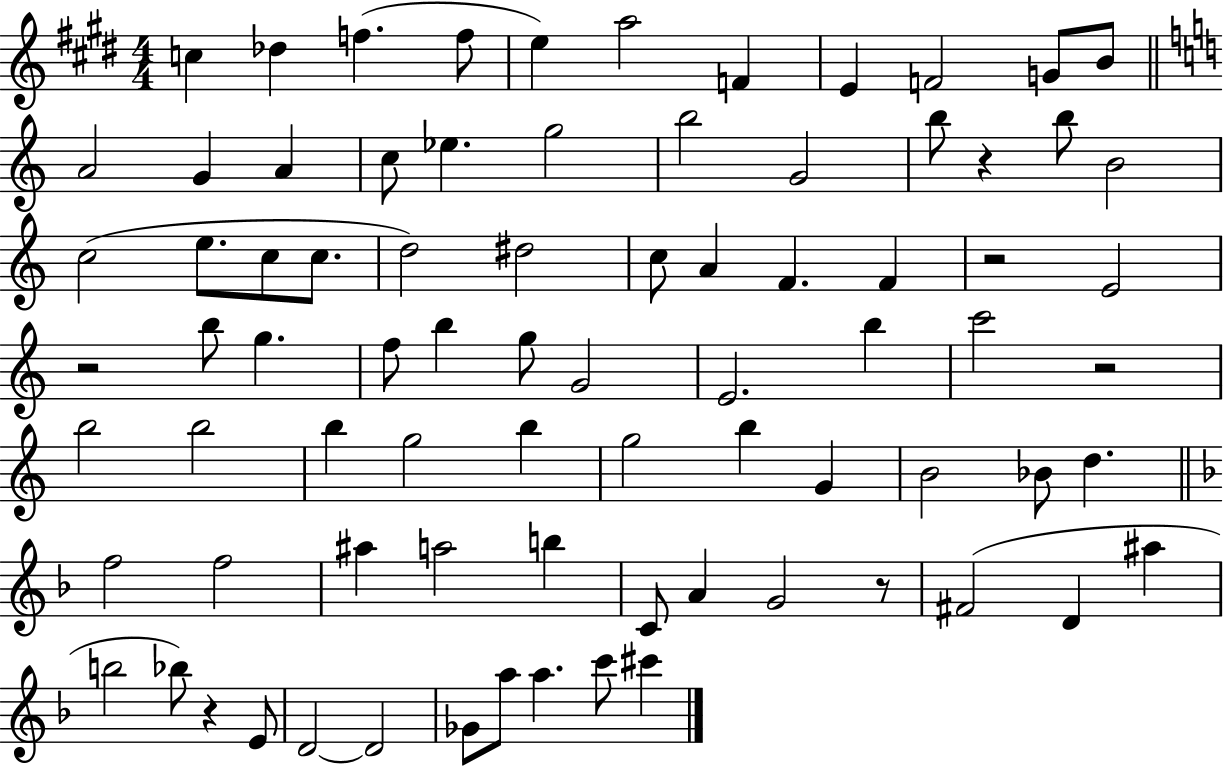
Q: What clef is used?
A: treble